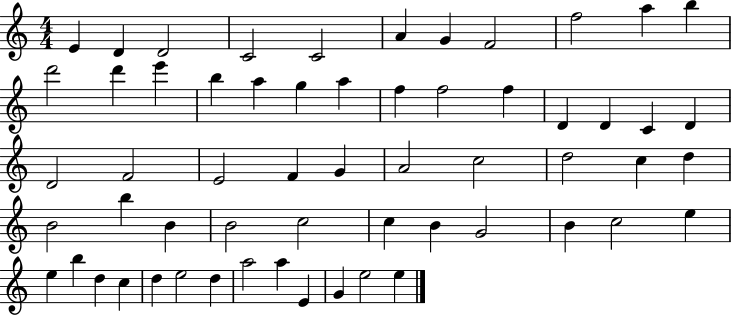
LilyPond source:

{
  \clef treble
  \numericTimeSignature
  \time 4/4
  \key c \major
  e'4 d'4 d'2 | c'2 c'2 | a'4 g'4 f'2 | f''2 a''4 b''4 | \break d'''2 d'''4 e'''4 | b''4 a''4 g''4 a''4 | f''4 f''2 f''4 | d'4 d'4 c'4 d'4 | \break d'2 f'2 | e'2 f'4 g'4 | a'2 c''2 | d''2 c''4 d''4 | \break b'2 b''4 b'4 | b'2 c''2 | c''4 b'4 g'2 | b'4 c''2 e''4 | \break e''4 b''4 d''4 c''4 | d''4 e''2 d''4 | a''2 a''4 e'4 | g'4 e''2 e''4 | \break \bar "|."
}